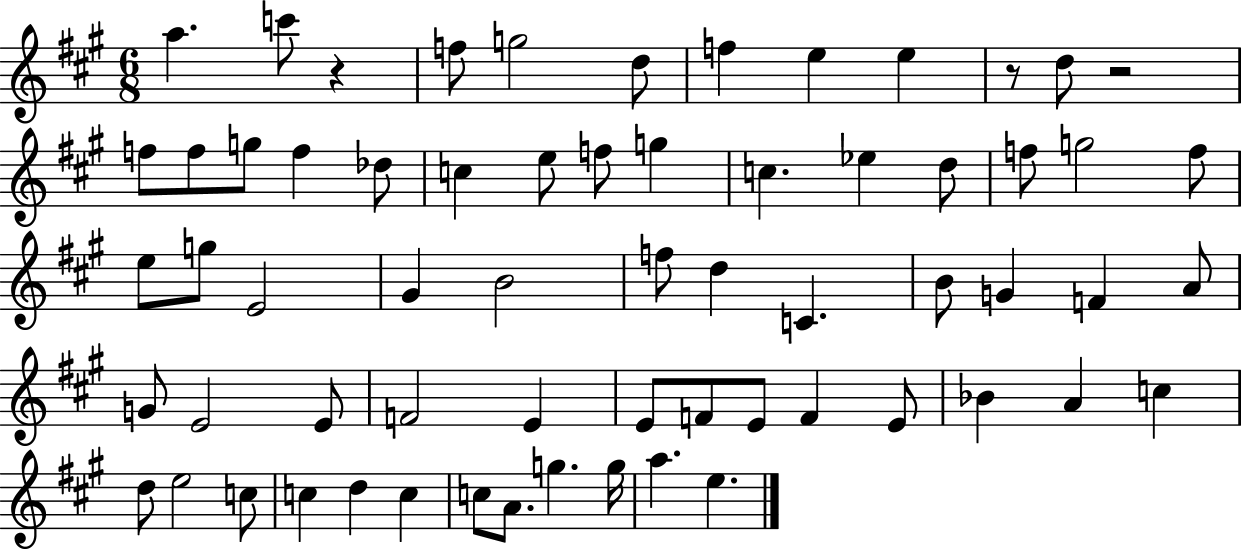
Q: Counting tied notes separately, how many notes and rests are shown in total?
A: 64